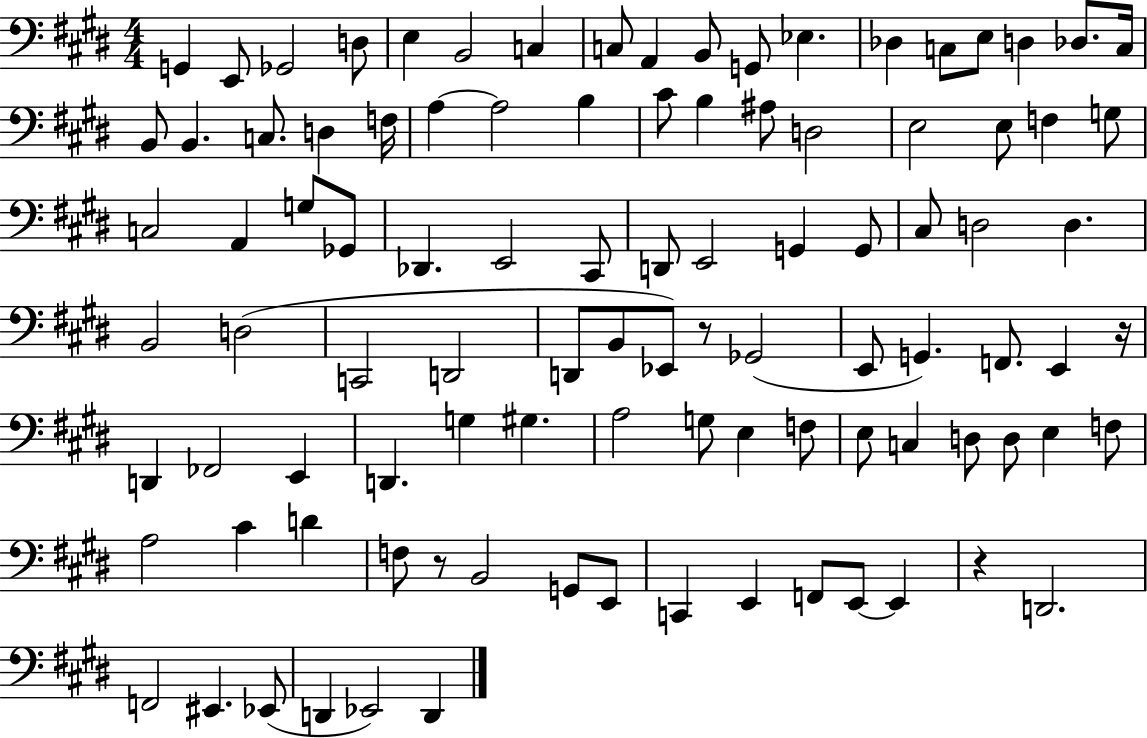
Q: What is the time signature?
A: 4/4